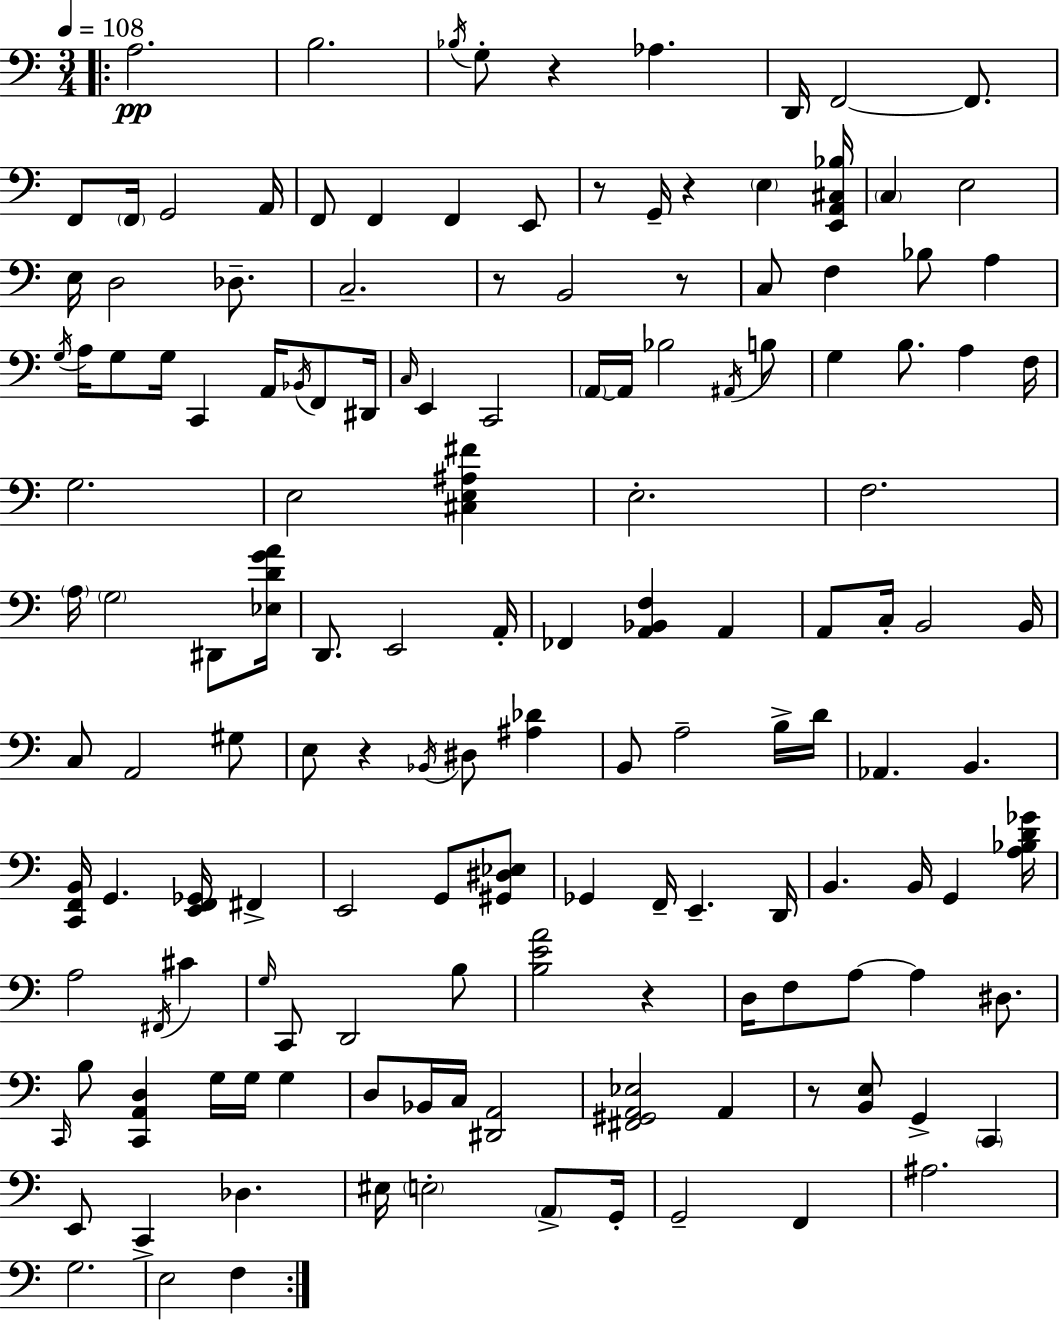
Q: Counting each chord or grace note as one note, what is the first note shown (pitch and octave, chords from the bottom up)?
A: A3